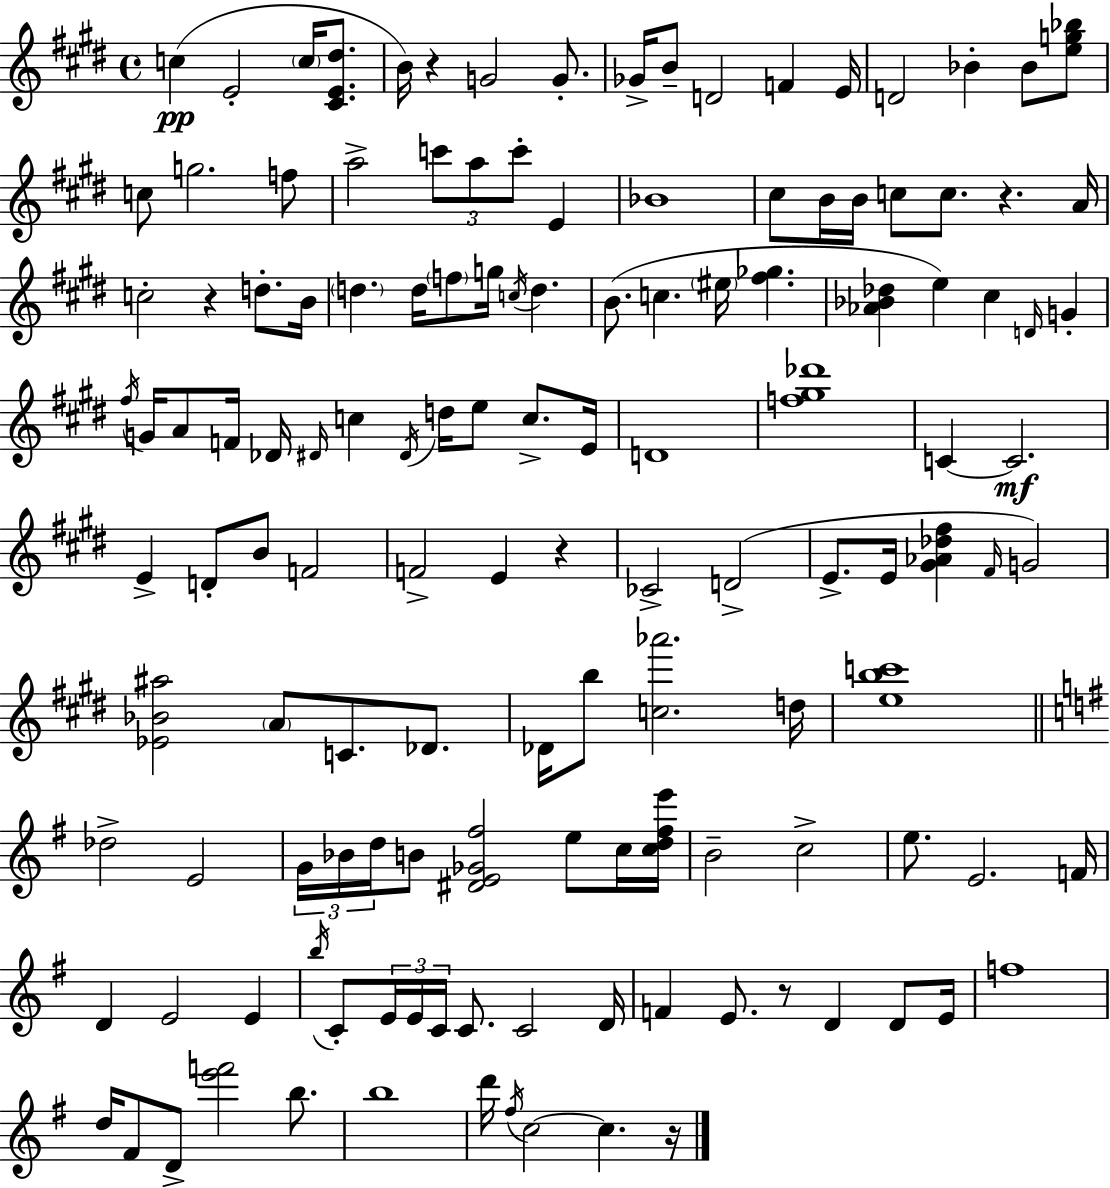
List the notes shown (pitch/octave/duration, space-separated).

C5/q E4/h C5/s [C#4,E4,D#5]/e. B4/s R/q G4/h G4/e. Gb4/s B4/e D4/h F4/q E4/s D4/h Bb4/q Bb4/e [E5,G5,Bb5]/e C5/e G5/h. F5/e A5/h 3(C6/e A5/e C6/e) E4/q Bb4/w C#5/e B4/s B4/s C5/e C5/e. R/q. A4/s C5/h R/q D5/e. B4/s D5/q. D5/s F5/e G5/s {C5/s} D5/q. B4/e. C5/q. E#5/s [F#5,Gb5]/q. [Ab4,Bb4,Db5]/q E5/q C#5/q {D4/s} G4/q {F#5/s} G4/s A4/e F4/s Db4/s {D#4/s} C5/q {D#4/s} D5/s E5/e C5/e. E4/s D4/w [F5,G#5,Db6]/w C4/q C4/h. E4/q D4/e B4/e F4/h F4/h E4/q R/q Cb4/h D4/h E4/e. E4/s [G#4,Ab4,Db5,F#5]/q {F#4/s} G4/h [Eb4,Bb4,A#5]/h A4/e C4/e. Db4/e. Db4/s B5/e [C5,Ab6]/h. D5/s [E5,B5,C6]/w Db5/h E4/h 3(G4/s Bb4/s D5/s) B4/e [D#4,E4,Gb4,F#5]/h E5/e C5/s [C5,D5,F#5,E6]/s B4/h C5/h E5/e. E4/h. F4/s D4/q E4/h E4/q {B5/s} C4/e 3(E4/s E4/s C4/s) C4/e. C4/h D4/s F4/q E4/e. R/e D4/q D4/e E4/s F5/w D5/s F#4/e D4/e [E6,F6]/h B5/e. B5/w D6/s {F#5/s} C5/h C5/q. R/s